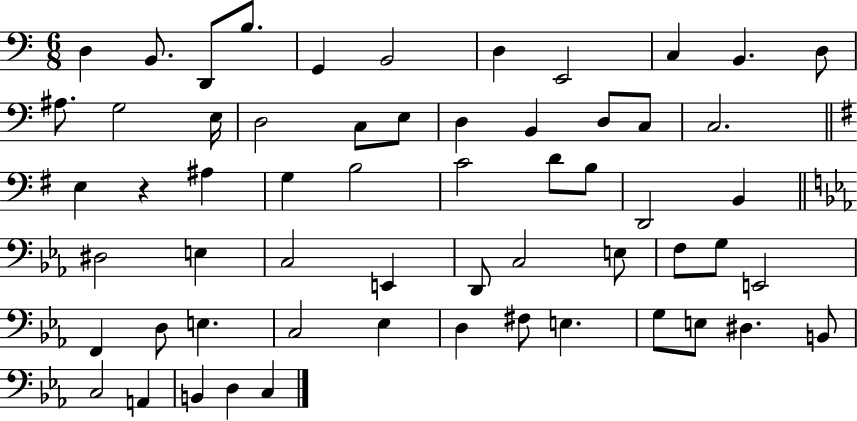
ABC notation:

X:1
T:
M:6/8
L:1/8
K:C clef=bass
D,2 B,,3/2 D,, B,3/2 | G,,2 B,,4 | D,2 E,,4 | C,2 B,,3 D, |
^A,3/2 G,4 E,/2 | D,4 C, E, | D,2 B,,2 D, C, | C,6 ||
K:Em clef=bass
E,2 z2 ^A,2 | G,2 B,4 | C4 D B, | D,,4 B,,2 ||
K:Eb clef=bass
^D,4 =E,2 | C,4 =E,,2 | D,, C,4 =E, | F, G, =E,,4 |
F,,2 D, =E,3 | C,4 E,2 | D,2 ^F, =E,3 | G, =E, ^D,3 =B,, |
C,4 =A,,2 | =B,,2 D,2 C,2 |]